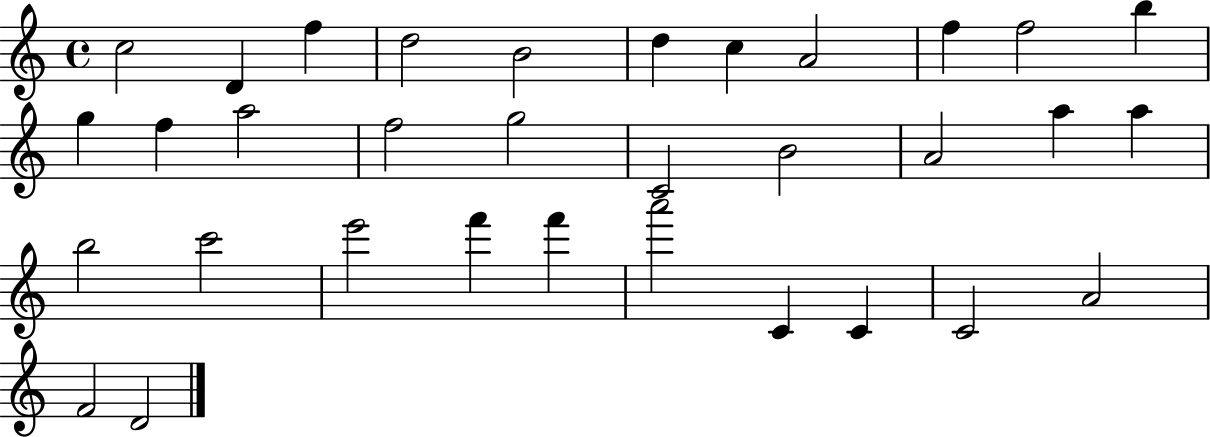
{
  \clef treble
  \time 4/4
  \defaultTimeSignature
  \key c \major
  c''2 d'4 f''4 | d''2 b'2 | d''4 c''4 a'2 | f''4 f''2 b''4 | \break g''4 f''4 a''2 | f''2 g''2 | c'2 b'2 | a'2 a''4 a''4 | \break b''2 c'''2 | e'''2 f'''4 f'''4 | a'''2 c'4 c'4 | c'2 a'2 | \break f'2 d'2 | \bar "|."
}